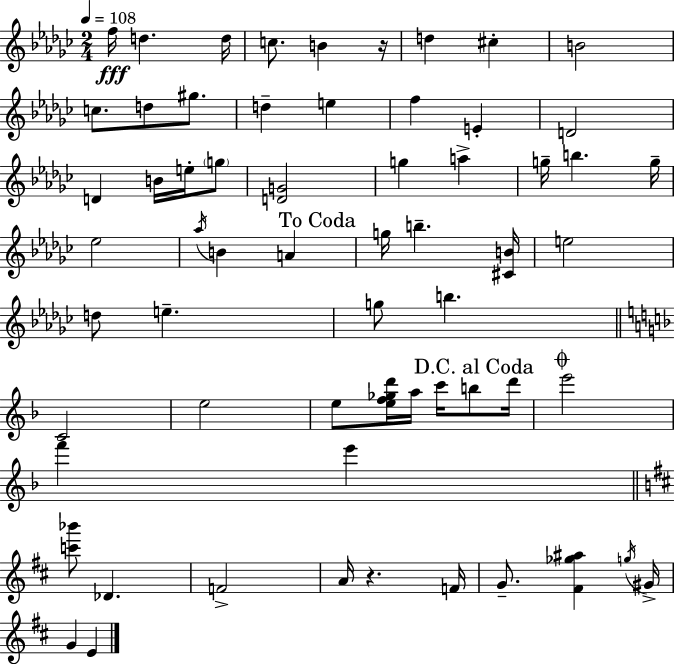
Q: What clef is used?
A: treble